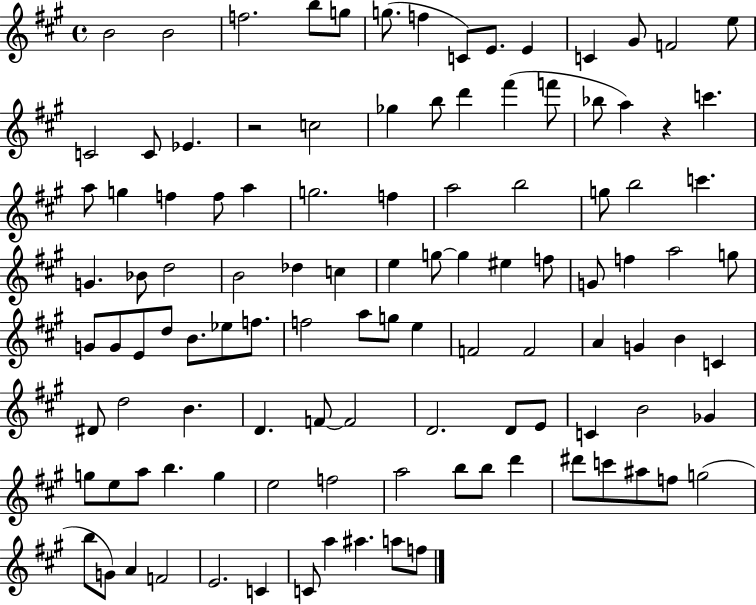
B4/h B4/h F5/h. B5/e G5/e G5/e. F5/q C4/e E4/e. E4/q C4/q G#4/e F4/h E5/e C4/h C4/e Eb4/q. R/h C5/h Gb5/q B5/e D6/q F#6/q F6/e Bb5/e A5/q R/q C6/q. A5/e G5/q F5/q F5/e A5/q G5/h. F5/q A5/h B5/h G5/e B5/h C6/q. G4/q. Bb4/e D5/h B4/h Db5/q C5/q E5/q G5/e G5/q E#5/q F5/e G4/e F5/q A5/h G5/e G4/e G4/e E4/e D5/e B4/e. Eb5/e F5/e. F5/h A5/e G5/e E5/q F4/h F4/h A4/q G4/q B4/q C4/q D#4/e D5/h B4/q. D4/q. F4/e F4/h D4/h. D4/e E4/e C4/q B4/h Gb4/q G5/e E5/e A5/e B5/q. G5/q E5/h F5/h A5/h B5/e B5/e D6/q D#6/e C6/e A#5/e F5/e G5/h B5/e G4/e A4/q F4/h E4/h. C4/q C4/e A5/q A#5/q. A5/e F5/e